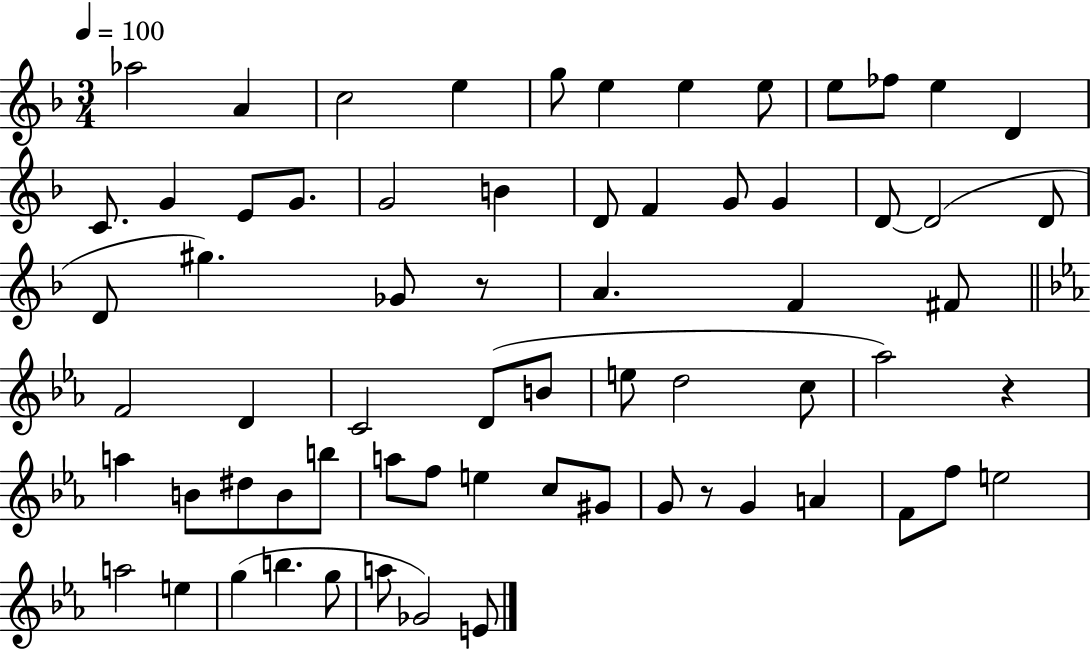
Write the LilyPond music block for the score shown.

{
  \clef treble
  \numericTimeSignature
  \time 3/4
  \key f \major
  \tempo 4 = 100
  aes''2 a'4 | c''2 e''4 | g''8 e''4 e''4 e''8 | e''8 fes''8 e''4 d'4 | \break c'8. g'4 e'8 g'8. | g'2 b'4 | d'8 f'4 g'8 g'4 | d'8~ d'2( d'8 | \break d'8 gis''4.) ges'8 r8 | a'4. f'4 fis'8 | \bar "||" \break \key ees \major f'2 d'4 | c'2 d'8( b'8 | e''8 d''2 c''8 | aes''2) r4 | \break a''4 b'8 dis''8 b'8 b''8 | a''8 f''8 e''4 c''8 gis'8 | g'8 r8 g'4 a'4 | f'8 f''8 e''2 | \break a''2 e''4 | g''4( b''4. g''8 | a''8 ges'2) e'8 | \bar "|."
}